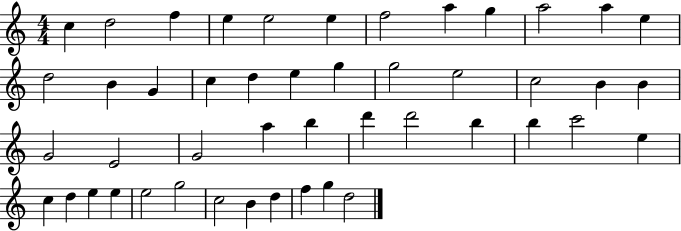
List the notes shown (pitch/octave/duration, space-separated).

C5/q D5/h F5/q E5/q E5/h E5/q F5/h A5/q G5/q A5/h A5/q E5/q D5/h B4/q G4/q C5/q D5/q E5/q G5/q G5/h E5/h C5/h B4/q B4/q G4/h E4/h G4/h A5/q B5/q D6/q D6/h B5/q B5/q C6/h E5/q C5/q D5/q E5/q E5/q E5/h G5/h C5/h B4/q D5/q F5/q G5/q D5/h